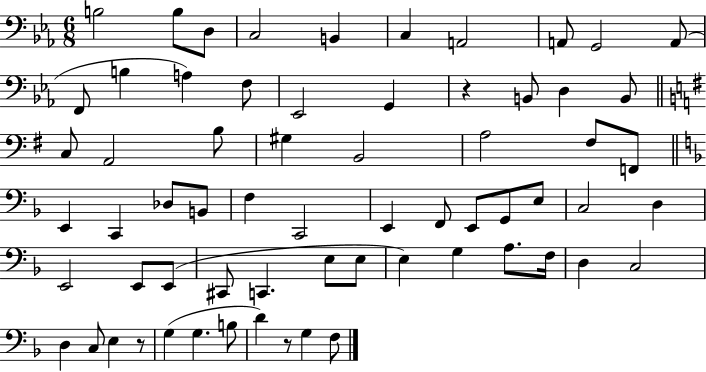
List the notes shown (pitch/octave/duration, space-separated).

B3/h B3/e D3/e C3/h B2/q C3/q A2/h A2/e G2/h A2/e F2/e B3/q A3/q F3/e Eb2/h G2/q R/q B2/e D3/q B2/e C3/e A2/h B3/e G#3/q B2/h A3/h F#3/e F2/e E2/q C2/q Db3/e B2/e F3/q C2/h E2/q F2/e E2/e G2/e E3/e C3/h D3/q E2/h E2/e E2/e C#2/e C2/q. E3/e E3/e E3/q G3/q A3/e. F3/s D3/q C3/h D3/q C3/e E3/q R/e G3/q G3/q. B3/e D4/q R/e G3/q F3/e